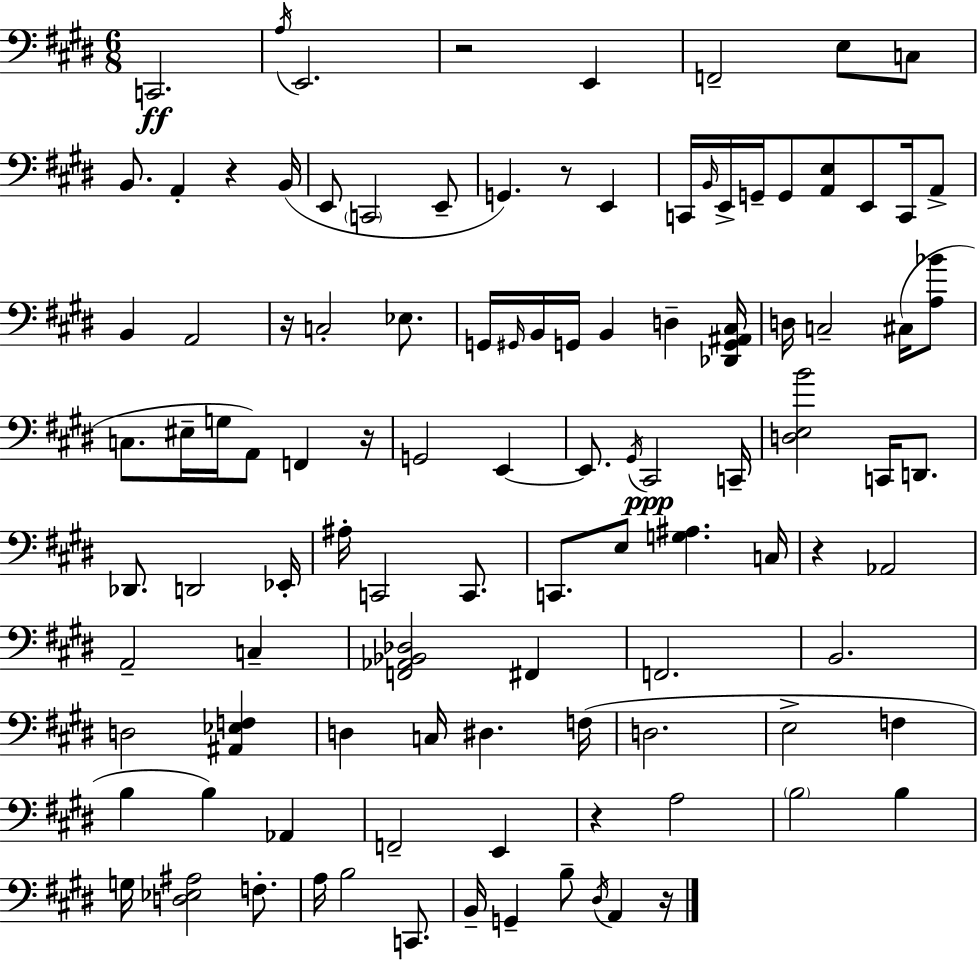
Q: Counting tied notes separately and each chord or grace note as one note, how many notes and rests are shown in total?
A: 106